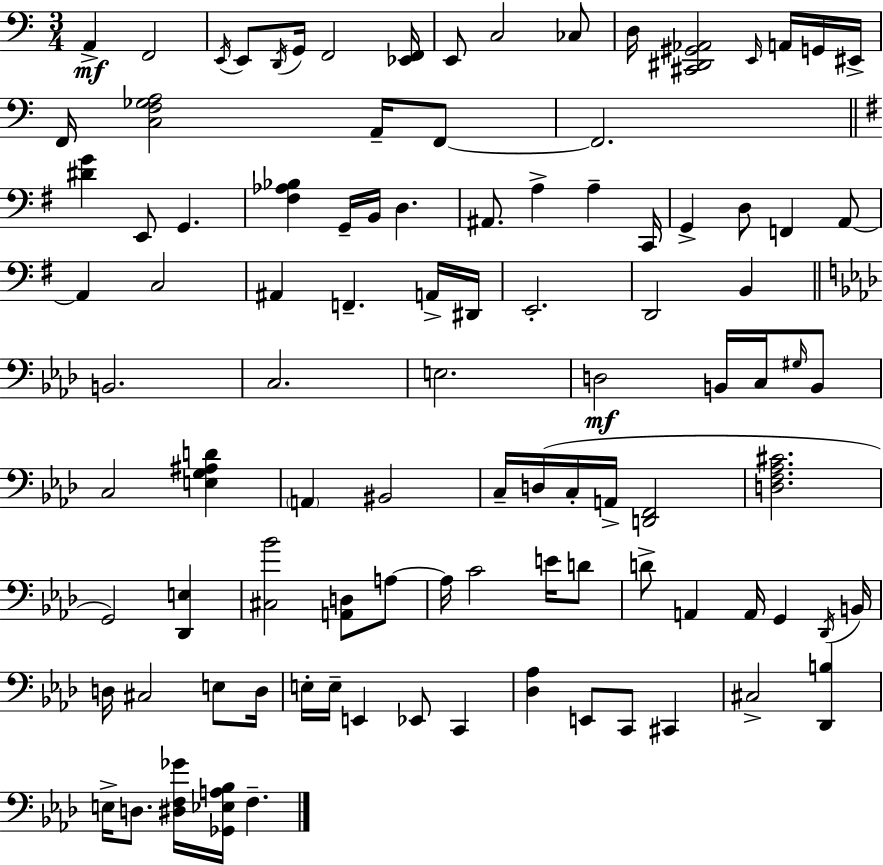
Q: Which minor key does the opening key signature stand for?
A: A minor